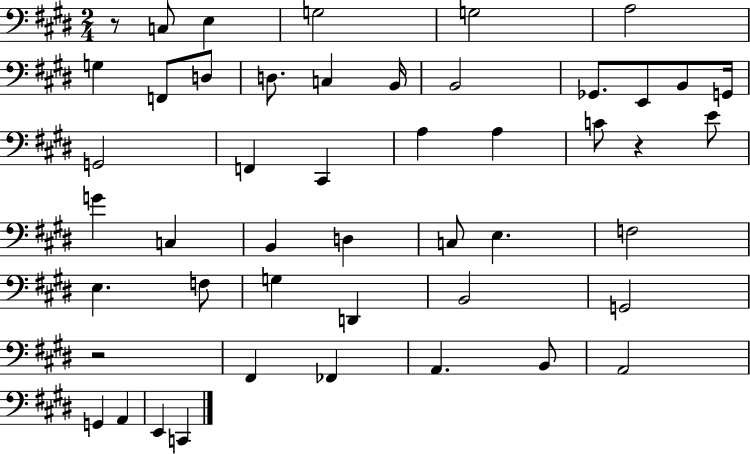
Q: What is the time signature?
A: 2/4